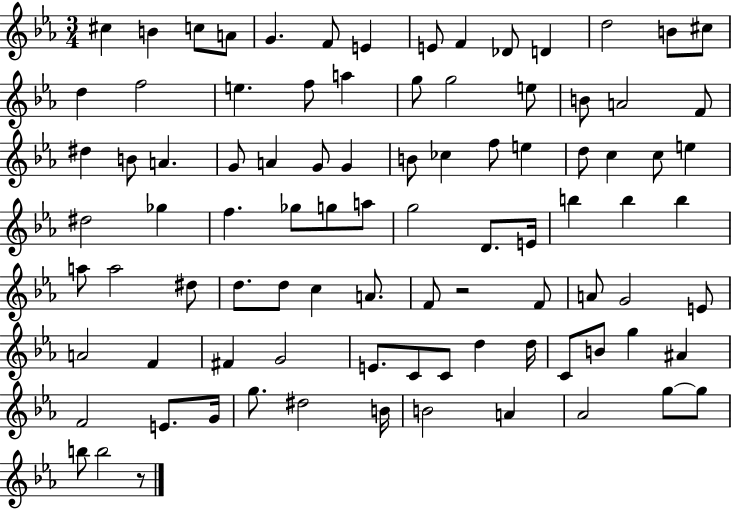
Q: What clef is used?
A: treble